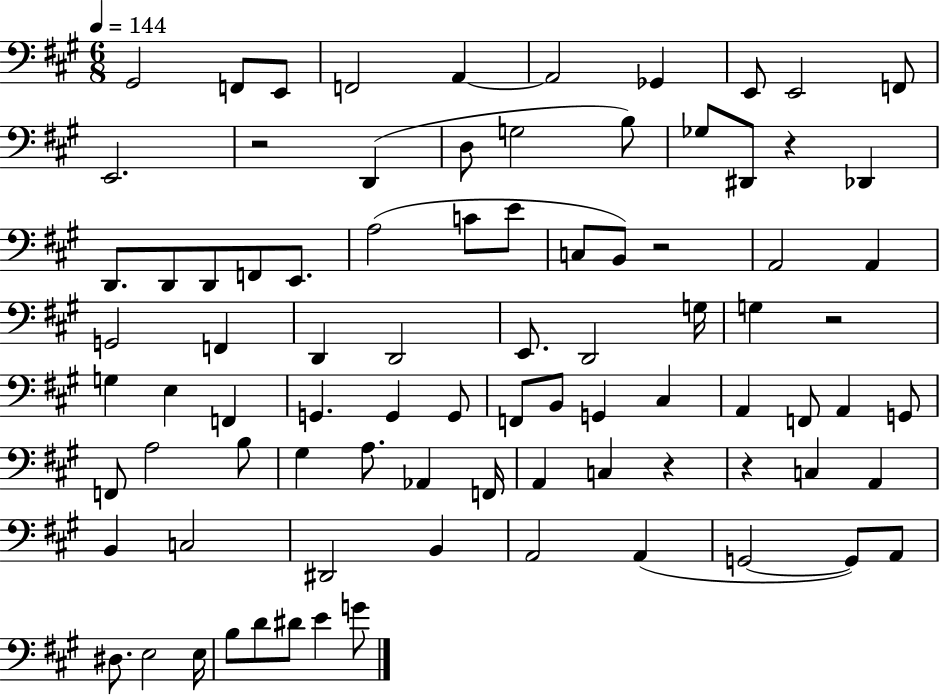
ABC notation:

X:1
T:
M:6/8
L:1/8
Q:1/4=144
K:A clef=bass
G,,4 =F,, E,, | =F,,4 A,,2- | A,,4 _G,,2 | E,, E,,4 =F,, |
E,,6 | z4 (D,,2 | D, =G,4 B,) | _G, ^D,, z2 _D,,2 |
D,,3/2 D,, D,, =F,, E,,3/2 | (A,4 =C E | =C, B,,) z4 | A,,4 A,,2 |
=G,,4 =F,,2 | D,,2 D,,4 | E,,3/2 D,,4 =G,/2 | =G,2 z4 |
=G,2 E,2 =F,,2 | =G,,3 =G,,2 =G,, | =F,, B,, =G,,2 C,2 | A,,2 =F,, A,,2 =G,, |
=F,, A,4 B, | G,2 A,3/2 _A,,2 =F,,/2 | A,,2 =C,2 z2 | z2 =C,2 A,,2 |
B,,2 =C,4 | ^D,,4 B,,2 | A,,4 (A,,2 | =G,,4- =G,,) A,, |
^D,3/2 E,4 E,/2 | B, D ^D E2 =G |]